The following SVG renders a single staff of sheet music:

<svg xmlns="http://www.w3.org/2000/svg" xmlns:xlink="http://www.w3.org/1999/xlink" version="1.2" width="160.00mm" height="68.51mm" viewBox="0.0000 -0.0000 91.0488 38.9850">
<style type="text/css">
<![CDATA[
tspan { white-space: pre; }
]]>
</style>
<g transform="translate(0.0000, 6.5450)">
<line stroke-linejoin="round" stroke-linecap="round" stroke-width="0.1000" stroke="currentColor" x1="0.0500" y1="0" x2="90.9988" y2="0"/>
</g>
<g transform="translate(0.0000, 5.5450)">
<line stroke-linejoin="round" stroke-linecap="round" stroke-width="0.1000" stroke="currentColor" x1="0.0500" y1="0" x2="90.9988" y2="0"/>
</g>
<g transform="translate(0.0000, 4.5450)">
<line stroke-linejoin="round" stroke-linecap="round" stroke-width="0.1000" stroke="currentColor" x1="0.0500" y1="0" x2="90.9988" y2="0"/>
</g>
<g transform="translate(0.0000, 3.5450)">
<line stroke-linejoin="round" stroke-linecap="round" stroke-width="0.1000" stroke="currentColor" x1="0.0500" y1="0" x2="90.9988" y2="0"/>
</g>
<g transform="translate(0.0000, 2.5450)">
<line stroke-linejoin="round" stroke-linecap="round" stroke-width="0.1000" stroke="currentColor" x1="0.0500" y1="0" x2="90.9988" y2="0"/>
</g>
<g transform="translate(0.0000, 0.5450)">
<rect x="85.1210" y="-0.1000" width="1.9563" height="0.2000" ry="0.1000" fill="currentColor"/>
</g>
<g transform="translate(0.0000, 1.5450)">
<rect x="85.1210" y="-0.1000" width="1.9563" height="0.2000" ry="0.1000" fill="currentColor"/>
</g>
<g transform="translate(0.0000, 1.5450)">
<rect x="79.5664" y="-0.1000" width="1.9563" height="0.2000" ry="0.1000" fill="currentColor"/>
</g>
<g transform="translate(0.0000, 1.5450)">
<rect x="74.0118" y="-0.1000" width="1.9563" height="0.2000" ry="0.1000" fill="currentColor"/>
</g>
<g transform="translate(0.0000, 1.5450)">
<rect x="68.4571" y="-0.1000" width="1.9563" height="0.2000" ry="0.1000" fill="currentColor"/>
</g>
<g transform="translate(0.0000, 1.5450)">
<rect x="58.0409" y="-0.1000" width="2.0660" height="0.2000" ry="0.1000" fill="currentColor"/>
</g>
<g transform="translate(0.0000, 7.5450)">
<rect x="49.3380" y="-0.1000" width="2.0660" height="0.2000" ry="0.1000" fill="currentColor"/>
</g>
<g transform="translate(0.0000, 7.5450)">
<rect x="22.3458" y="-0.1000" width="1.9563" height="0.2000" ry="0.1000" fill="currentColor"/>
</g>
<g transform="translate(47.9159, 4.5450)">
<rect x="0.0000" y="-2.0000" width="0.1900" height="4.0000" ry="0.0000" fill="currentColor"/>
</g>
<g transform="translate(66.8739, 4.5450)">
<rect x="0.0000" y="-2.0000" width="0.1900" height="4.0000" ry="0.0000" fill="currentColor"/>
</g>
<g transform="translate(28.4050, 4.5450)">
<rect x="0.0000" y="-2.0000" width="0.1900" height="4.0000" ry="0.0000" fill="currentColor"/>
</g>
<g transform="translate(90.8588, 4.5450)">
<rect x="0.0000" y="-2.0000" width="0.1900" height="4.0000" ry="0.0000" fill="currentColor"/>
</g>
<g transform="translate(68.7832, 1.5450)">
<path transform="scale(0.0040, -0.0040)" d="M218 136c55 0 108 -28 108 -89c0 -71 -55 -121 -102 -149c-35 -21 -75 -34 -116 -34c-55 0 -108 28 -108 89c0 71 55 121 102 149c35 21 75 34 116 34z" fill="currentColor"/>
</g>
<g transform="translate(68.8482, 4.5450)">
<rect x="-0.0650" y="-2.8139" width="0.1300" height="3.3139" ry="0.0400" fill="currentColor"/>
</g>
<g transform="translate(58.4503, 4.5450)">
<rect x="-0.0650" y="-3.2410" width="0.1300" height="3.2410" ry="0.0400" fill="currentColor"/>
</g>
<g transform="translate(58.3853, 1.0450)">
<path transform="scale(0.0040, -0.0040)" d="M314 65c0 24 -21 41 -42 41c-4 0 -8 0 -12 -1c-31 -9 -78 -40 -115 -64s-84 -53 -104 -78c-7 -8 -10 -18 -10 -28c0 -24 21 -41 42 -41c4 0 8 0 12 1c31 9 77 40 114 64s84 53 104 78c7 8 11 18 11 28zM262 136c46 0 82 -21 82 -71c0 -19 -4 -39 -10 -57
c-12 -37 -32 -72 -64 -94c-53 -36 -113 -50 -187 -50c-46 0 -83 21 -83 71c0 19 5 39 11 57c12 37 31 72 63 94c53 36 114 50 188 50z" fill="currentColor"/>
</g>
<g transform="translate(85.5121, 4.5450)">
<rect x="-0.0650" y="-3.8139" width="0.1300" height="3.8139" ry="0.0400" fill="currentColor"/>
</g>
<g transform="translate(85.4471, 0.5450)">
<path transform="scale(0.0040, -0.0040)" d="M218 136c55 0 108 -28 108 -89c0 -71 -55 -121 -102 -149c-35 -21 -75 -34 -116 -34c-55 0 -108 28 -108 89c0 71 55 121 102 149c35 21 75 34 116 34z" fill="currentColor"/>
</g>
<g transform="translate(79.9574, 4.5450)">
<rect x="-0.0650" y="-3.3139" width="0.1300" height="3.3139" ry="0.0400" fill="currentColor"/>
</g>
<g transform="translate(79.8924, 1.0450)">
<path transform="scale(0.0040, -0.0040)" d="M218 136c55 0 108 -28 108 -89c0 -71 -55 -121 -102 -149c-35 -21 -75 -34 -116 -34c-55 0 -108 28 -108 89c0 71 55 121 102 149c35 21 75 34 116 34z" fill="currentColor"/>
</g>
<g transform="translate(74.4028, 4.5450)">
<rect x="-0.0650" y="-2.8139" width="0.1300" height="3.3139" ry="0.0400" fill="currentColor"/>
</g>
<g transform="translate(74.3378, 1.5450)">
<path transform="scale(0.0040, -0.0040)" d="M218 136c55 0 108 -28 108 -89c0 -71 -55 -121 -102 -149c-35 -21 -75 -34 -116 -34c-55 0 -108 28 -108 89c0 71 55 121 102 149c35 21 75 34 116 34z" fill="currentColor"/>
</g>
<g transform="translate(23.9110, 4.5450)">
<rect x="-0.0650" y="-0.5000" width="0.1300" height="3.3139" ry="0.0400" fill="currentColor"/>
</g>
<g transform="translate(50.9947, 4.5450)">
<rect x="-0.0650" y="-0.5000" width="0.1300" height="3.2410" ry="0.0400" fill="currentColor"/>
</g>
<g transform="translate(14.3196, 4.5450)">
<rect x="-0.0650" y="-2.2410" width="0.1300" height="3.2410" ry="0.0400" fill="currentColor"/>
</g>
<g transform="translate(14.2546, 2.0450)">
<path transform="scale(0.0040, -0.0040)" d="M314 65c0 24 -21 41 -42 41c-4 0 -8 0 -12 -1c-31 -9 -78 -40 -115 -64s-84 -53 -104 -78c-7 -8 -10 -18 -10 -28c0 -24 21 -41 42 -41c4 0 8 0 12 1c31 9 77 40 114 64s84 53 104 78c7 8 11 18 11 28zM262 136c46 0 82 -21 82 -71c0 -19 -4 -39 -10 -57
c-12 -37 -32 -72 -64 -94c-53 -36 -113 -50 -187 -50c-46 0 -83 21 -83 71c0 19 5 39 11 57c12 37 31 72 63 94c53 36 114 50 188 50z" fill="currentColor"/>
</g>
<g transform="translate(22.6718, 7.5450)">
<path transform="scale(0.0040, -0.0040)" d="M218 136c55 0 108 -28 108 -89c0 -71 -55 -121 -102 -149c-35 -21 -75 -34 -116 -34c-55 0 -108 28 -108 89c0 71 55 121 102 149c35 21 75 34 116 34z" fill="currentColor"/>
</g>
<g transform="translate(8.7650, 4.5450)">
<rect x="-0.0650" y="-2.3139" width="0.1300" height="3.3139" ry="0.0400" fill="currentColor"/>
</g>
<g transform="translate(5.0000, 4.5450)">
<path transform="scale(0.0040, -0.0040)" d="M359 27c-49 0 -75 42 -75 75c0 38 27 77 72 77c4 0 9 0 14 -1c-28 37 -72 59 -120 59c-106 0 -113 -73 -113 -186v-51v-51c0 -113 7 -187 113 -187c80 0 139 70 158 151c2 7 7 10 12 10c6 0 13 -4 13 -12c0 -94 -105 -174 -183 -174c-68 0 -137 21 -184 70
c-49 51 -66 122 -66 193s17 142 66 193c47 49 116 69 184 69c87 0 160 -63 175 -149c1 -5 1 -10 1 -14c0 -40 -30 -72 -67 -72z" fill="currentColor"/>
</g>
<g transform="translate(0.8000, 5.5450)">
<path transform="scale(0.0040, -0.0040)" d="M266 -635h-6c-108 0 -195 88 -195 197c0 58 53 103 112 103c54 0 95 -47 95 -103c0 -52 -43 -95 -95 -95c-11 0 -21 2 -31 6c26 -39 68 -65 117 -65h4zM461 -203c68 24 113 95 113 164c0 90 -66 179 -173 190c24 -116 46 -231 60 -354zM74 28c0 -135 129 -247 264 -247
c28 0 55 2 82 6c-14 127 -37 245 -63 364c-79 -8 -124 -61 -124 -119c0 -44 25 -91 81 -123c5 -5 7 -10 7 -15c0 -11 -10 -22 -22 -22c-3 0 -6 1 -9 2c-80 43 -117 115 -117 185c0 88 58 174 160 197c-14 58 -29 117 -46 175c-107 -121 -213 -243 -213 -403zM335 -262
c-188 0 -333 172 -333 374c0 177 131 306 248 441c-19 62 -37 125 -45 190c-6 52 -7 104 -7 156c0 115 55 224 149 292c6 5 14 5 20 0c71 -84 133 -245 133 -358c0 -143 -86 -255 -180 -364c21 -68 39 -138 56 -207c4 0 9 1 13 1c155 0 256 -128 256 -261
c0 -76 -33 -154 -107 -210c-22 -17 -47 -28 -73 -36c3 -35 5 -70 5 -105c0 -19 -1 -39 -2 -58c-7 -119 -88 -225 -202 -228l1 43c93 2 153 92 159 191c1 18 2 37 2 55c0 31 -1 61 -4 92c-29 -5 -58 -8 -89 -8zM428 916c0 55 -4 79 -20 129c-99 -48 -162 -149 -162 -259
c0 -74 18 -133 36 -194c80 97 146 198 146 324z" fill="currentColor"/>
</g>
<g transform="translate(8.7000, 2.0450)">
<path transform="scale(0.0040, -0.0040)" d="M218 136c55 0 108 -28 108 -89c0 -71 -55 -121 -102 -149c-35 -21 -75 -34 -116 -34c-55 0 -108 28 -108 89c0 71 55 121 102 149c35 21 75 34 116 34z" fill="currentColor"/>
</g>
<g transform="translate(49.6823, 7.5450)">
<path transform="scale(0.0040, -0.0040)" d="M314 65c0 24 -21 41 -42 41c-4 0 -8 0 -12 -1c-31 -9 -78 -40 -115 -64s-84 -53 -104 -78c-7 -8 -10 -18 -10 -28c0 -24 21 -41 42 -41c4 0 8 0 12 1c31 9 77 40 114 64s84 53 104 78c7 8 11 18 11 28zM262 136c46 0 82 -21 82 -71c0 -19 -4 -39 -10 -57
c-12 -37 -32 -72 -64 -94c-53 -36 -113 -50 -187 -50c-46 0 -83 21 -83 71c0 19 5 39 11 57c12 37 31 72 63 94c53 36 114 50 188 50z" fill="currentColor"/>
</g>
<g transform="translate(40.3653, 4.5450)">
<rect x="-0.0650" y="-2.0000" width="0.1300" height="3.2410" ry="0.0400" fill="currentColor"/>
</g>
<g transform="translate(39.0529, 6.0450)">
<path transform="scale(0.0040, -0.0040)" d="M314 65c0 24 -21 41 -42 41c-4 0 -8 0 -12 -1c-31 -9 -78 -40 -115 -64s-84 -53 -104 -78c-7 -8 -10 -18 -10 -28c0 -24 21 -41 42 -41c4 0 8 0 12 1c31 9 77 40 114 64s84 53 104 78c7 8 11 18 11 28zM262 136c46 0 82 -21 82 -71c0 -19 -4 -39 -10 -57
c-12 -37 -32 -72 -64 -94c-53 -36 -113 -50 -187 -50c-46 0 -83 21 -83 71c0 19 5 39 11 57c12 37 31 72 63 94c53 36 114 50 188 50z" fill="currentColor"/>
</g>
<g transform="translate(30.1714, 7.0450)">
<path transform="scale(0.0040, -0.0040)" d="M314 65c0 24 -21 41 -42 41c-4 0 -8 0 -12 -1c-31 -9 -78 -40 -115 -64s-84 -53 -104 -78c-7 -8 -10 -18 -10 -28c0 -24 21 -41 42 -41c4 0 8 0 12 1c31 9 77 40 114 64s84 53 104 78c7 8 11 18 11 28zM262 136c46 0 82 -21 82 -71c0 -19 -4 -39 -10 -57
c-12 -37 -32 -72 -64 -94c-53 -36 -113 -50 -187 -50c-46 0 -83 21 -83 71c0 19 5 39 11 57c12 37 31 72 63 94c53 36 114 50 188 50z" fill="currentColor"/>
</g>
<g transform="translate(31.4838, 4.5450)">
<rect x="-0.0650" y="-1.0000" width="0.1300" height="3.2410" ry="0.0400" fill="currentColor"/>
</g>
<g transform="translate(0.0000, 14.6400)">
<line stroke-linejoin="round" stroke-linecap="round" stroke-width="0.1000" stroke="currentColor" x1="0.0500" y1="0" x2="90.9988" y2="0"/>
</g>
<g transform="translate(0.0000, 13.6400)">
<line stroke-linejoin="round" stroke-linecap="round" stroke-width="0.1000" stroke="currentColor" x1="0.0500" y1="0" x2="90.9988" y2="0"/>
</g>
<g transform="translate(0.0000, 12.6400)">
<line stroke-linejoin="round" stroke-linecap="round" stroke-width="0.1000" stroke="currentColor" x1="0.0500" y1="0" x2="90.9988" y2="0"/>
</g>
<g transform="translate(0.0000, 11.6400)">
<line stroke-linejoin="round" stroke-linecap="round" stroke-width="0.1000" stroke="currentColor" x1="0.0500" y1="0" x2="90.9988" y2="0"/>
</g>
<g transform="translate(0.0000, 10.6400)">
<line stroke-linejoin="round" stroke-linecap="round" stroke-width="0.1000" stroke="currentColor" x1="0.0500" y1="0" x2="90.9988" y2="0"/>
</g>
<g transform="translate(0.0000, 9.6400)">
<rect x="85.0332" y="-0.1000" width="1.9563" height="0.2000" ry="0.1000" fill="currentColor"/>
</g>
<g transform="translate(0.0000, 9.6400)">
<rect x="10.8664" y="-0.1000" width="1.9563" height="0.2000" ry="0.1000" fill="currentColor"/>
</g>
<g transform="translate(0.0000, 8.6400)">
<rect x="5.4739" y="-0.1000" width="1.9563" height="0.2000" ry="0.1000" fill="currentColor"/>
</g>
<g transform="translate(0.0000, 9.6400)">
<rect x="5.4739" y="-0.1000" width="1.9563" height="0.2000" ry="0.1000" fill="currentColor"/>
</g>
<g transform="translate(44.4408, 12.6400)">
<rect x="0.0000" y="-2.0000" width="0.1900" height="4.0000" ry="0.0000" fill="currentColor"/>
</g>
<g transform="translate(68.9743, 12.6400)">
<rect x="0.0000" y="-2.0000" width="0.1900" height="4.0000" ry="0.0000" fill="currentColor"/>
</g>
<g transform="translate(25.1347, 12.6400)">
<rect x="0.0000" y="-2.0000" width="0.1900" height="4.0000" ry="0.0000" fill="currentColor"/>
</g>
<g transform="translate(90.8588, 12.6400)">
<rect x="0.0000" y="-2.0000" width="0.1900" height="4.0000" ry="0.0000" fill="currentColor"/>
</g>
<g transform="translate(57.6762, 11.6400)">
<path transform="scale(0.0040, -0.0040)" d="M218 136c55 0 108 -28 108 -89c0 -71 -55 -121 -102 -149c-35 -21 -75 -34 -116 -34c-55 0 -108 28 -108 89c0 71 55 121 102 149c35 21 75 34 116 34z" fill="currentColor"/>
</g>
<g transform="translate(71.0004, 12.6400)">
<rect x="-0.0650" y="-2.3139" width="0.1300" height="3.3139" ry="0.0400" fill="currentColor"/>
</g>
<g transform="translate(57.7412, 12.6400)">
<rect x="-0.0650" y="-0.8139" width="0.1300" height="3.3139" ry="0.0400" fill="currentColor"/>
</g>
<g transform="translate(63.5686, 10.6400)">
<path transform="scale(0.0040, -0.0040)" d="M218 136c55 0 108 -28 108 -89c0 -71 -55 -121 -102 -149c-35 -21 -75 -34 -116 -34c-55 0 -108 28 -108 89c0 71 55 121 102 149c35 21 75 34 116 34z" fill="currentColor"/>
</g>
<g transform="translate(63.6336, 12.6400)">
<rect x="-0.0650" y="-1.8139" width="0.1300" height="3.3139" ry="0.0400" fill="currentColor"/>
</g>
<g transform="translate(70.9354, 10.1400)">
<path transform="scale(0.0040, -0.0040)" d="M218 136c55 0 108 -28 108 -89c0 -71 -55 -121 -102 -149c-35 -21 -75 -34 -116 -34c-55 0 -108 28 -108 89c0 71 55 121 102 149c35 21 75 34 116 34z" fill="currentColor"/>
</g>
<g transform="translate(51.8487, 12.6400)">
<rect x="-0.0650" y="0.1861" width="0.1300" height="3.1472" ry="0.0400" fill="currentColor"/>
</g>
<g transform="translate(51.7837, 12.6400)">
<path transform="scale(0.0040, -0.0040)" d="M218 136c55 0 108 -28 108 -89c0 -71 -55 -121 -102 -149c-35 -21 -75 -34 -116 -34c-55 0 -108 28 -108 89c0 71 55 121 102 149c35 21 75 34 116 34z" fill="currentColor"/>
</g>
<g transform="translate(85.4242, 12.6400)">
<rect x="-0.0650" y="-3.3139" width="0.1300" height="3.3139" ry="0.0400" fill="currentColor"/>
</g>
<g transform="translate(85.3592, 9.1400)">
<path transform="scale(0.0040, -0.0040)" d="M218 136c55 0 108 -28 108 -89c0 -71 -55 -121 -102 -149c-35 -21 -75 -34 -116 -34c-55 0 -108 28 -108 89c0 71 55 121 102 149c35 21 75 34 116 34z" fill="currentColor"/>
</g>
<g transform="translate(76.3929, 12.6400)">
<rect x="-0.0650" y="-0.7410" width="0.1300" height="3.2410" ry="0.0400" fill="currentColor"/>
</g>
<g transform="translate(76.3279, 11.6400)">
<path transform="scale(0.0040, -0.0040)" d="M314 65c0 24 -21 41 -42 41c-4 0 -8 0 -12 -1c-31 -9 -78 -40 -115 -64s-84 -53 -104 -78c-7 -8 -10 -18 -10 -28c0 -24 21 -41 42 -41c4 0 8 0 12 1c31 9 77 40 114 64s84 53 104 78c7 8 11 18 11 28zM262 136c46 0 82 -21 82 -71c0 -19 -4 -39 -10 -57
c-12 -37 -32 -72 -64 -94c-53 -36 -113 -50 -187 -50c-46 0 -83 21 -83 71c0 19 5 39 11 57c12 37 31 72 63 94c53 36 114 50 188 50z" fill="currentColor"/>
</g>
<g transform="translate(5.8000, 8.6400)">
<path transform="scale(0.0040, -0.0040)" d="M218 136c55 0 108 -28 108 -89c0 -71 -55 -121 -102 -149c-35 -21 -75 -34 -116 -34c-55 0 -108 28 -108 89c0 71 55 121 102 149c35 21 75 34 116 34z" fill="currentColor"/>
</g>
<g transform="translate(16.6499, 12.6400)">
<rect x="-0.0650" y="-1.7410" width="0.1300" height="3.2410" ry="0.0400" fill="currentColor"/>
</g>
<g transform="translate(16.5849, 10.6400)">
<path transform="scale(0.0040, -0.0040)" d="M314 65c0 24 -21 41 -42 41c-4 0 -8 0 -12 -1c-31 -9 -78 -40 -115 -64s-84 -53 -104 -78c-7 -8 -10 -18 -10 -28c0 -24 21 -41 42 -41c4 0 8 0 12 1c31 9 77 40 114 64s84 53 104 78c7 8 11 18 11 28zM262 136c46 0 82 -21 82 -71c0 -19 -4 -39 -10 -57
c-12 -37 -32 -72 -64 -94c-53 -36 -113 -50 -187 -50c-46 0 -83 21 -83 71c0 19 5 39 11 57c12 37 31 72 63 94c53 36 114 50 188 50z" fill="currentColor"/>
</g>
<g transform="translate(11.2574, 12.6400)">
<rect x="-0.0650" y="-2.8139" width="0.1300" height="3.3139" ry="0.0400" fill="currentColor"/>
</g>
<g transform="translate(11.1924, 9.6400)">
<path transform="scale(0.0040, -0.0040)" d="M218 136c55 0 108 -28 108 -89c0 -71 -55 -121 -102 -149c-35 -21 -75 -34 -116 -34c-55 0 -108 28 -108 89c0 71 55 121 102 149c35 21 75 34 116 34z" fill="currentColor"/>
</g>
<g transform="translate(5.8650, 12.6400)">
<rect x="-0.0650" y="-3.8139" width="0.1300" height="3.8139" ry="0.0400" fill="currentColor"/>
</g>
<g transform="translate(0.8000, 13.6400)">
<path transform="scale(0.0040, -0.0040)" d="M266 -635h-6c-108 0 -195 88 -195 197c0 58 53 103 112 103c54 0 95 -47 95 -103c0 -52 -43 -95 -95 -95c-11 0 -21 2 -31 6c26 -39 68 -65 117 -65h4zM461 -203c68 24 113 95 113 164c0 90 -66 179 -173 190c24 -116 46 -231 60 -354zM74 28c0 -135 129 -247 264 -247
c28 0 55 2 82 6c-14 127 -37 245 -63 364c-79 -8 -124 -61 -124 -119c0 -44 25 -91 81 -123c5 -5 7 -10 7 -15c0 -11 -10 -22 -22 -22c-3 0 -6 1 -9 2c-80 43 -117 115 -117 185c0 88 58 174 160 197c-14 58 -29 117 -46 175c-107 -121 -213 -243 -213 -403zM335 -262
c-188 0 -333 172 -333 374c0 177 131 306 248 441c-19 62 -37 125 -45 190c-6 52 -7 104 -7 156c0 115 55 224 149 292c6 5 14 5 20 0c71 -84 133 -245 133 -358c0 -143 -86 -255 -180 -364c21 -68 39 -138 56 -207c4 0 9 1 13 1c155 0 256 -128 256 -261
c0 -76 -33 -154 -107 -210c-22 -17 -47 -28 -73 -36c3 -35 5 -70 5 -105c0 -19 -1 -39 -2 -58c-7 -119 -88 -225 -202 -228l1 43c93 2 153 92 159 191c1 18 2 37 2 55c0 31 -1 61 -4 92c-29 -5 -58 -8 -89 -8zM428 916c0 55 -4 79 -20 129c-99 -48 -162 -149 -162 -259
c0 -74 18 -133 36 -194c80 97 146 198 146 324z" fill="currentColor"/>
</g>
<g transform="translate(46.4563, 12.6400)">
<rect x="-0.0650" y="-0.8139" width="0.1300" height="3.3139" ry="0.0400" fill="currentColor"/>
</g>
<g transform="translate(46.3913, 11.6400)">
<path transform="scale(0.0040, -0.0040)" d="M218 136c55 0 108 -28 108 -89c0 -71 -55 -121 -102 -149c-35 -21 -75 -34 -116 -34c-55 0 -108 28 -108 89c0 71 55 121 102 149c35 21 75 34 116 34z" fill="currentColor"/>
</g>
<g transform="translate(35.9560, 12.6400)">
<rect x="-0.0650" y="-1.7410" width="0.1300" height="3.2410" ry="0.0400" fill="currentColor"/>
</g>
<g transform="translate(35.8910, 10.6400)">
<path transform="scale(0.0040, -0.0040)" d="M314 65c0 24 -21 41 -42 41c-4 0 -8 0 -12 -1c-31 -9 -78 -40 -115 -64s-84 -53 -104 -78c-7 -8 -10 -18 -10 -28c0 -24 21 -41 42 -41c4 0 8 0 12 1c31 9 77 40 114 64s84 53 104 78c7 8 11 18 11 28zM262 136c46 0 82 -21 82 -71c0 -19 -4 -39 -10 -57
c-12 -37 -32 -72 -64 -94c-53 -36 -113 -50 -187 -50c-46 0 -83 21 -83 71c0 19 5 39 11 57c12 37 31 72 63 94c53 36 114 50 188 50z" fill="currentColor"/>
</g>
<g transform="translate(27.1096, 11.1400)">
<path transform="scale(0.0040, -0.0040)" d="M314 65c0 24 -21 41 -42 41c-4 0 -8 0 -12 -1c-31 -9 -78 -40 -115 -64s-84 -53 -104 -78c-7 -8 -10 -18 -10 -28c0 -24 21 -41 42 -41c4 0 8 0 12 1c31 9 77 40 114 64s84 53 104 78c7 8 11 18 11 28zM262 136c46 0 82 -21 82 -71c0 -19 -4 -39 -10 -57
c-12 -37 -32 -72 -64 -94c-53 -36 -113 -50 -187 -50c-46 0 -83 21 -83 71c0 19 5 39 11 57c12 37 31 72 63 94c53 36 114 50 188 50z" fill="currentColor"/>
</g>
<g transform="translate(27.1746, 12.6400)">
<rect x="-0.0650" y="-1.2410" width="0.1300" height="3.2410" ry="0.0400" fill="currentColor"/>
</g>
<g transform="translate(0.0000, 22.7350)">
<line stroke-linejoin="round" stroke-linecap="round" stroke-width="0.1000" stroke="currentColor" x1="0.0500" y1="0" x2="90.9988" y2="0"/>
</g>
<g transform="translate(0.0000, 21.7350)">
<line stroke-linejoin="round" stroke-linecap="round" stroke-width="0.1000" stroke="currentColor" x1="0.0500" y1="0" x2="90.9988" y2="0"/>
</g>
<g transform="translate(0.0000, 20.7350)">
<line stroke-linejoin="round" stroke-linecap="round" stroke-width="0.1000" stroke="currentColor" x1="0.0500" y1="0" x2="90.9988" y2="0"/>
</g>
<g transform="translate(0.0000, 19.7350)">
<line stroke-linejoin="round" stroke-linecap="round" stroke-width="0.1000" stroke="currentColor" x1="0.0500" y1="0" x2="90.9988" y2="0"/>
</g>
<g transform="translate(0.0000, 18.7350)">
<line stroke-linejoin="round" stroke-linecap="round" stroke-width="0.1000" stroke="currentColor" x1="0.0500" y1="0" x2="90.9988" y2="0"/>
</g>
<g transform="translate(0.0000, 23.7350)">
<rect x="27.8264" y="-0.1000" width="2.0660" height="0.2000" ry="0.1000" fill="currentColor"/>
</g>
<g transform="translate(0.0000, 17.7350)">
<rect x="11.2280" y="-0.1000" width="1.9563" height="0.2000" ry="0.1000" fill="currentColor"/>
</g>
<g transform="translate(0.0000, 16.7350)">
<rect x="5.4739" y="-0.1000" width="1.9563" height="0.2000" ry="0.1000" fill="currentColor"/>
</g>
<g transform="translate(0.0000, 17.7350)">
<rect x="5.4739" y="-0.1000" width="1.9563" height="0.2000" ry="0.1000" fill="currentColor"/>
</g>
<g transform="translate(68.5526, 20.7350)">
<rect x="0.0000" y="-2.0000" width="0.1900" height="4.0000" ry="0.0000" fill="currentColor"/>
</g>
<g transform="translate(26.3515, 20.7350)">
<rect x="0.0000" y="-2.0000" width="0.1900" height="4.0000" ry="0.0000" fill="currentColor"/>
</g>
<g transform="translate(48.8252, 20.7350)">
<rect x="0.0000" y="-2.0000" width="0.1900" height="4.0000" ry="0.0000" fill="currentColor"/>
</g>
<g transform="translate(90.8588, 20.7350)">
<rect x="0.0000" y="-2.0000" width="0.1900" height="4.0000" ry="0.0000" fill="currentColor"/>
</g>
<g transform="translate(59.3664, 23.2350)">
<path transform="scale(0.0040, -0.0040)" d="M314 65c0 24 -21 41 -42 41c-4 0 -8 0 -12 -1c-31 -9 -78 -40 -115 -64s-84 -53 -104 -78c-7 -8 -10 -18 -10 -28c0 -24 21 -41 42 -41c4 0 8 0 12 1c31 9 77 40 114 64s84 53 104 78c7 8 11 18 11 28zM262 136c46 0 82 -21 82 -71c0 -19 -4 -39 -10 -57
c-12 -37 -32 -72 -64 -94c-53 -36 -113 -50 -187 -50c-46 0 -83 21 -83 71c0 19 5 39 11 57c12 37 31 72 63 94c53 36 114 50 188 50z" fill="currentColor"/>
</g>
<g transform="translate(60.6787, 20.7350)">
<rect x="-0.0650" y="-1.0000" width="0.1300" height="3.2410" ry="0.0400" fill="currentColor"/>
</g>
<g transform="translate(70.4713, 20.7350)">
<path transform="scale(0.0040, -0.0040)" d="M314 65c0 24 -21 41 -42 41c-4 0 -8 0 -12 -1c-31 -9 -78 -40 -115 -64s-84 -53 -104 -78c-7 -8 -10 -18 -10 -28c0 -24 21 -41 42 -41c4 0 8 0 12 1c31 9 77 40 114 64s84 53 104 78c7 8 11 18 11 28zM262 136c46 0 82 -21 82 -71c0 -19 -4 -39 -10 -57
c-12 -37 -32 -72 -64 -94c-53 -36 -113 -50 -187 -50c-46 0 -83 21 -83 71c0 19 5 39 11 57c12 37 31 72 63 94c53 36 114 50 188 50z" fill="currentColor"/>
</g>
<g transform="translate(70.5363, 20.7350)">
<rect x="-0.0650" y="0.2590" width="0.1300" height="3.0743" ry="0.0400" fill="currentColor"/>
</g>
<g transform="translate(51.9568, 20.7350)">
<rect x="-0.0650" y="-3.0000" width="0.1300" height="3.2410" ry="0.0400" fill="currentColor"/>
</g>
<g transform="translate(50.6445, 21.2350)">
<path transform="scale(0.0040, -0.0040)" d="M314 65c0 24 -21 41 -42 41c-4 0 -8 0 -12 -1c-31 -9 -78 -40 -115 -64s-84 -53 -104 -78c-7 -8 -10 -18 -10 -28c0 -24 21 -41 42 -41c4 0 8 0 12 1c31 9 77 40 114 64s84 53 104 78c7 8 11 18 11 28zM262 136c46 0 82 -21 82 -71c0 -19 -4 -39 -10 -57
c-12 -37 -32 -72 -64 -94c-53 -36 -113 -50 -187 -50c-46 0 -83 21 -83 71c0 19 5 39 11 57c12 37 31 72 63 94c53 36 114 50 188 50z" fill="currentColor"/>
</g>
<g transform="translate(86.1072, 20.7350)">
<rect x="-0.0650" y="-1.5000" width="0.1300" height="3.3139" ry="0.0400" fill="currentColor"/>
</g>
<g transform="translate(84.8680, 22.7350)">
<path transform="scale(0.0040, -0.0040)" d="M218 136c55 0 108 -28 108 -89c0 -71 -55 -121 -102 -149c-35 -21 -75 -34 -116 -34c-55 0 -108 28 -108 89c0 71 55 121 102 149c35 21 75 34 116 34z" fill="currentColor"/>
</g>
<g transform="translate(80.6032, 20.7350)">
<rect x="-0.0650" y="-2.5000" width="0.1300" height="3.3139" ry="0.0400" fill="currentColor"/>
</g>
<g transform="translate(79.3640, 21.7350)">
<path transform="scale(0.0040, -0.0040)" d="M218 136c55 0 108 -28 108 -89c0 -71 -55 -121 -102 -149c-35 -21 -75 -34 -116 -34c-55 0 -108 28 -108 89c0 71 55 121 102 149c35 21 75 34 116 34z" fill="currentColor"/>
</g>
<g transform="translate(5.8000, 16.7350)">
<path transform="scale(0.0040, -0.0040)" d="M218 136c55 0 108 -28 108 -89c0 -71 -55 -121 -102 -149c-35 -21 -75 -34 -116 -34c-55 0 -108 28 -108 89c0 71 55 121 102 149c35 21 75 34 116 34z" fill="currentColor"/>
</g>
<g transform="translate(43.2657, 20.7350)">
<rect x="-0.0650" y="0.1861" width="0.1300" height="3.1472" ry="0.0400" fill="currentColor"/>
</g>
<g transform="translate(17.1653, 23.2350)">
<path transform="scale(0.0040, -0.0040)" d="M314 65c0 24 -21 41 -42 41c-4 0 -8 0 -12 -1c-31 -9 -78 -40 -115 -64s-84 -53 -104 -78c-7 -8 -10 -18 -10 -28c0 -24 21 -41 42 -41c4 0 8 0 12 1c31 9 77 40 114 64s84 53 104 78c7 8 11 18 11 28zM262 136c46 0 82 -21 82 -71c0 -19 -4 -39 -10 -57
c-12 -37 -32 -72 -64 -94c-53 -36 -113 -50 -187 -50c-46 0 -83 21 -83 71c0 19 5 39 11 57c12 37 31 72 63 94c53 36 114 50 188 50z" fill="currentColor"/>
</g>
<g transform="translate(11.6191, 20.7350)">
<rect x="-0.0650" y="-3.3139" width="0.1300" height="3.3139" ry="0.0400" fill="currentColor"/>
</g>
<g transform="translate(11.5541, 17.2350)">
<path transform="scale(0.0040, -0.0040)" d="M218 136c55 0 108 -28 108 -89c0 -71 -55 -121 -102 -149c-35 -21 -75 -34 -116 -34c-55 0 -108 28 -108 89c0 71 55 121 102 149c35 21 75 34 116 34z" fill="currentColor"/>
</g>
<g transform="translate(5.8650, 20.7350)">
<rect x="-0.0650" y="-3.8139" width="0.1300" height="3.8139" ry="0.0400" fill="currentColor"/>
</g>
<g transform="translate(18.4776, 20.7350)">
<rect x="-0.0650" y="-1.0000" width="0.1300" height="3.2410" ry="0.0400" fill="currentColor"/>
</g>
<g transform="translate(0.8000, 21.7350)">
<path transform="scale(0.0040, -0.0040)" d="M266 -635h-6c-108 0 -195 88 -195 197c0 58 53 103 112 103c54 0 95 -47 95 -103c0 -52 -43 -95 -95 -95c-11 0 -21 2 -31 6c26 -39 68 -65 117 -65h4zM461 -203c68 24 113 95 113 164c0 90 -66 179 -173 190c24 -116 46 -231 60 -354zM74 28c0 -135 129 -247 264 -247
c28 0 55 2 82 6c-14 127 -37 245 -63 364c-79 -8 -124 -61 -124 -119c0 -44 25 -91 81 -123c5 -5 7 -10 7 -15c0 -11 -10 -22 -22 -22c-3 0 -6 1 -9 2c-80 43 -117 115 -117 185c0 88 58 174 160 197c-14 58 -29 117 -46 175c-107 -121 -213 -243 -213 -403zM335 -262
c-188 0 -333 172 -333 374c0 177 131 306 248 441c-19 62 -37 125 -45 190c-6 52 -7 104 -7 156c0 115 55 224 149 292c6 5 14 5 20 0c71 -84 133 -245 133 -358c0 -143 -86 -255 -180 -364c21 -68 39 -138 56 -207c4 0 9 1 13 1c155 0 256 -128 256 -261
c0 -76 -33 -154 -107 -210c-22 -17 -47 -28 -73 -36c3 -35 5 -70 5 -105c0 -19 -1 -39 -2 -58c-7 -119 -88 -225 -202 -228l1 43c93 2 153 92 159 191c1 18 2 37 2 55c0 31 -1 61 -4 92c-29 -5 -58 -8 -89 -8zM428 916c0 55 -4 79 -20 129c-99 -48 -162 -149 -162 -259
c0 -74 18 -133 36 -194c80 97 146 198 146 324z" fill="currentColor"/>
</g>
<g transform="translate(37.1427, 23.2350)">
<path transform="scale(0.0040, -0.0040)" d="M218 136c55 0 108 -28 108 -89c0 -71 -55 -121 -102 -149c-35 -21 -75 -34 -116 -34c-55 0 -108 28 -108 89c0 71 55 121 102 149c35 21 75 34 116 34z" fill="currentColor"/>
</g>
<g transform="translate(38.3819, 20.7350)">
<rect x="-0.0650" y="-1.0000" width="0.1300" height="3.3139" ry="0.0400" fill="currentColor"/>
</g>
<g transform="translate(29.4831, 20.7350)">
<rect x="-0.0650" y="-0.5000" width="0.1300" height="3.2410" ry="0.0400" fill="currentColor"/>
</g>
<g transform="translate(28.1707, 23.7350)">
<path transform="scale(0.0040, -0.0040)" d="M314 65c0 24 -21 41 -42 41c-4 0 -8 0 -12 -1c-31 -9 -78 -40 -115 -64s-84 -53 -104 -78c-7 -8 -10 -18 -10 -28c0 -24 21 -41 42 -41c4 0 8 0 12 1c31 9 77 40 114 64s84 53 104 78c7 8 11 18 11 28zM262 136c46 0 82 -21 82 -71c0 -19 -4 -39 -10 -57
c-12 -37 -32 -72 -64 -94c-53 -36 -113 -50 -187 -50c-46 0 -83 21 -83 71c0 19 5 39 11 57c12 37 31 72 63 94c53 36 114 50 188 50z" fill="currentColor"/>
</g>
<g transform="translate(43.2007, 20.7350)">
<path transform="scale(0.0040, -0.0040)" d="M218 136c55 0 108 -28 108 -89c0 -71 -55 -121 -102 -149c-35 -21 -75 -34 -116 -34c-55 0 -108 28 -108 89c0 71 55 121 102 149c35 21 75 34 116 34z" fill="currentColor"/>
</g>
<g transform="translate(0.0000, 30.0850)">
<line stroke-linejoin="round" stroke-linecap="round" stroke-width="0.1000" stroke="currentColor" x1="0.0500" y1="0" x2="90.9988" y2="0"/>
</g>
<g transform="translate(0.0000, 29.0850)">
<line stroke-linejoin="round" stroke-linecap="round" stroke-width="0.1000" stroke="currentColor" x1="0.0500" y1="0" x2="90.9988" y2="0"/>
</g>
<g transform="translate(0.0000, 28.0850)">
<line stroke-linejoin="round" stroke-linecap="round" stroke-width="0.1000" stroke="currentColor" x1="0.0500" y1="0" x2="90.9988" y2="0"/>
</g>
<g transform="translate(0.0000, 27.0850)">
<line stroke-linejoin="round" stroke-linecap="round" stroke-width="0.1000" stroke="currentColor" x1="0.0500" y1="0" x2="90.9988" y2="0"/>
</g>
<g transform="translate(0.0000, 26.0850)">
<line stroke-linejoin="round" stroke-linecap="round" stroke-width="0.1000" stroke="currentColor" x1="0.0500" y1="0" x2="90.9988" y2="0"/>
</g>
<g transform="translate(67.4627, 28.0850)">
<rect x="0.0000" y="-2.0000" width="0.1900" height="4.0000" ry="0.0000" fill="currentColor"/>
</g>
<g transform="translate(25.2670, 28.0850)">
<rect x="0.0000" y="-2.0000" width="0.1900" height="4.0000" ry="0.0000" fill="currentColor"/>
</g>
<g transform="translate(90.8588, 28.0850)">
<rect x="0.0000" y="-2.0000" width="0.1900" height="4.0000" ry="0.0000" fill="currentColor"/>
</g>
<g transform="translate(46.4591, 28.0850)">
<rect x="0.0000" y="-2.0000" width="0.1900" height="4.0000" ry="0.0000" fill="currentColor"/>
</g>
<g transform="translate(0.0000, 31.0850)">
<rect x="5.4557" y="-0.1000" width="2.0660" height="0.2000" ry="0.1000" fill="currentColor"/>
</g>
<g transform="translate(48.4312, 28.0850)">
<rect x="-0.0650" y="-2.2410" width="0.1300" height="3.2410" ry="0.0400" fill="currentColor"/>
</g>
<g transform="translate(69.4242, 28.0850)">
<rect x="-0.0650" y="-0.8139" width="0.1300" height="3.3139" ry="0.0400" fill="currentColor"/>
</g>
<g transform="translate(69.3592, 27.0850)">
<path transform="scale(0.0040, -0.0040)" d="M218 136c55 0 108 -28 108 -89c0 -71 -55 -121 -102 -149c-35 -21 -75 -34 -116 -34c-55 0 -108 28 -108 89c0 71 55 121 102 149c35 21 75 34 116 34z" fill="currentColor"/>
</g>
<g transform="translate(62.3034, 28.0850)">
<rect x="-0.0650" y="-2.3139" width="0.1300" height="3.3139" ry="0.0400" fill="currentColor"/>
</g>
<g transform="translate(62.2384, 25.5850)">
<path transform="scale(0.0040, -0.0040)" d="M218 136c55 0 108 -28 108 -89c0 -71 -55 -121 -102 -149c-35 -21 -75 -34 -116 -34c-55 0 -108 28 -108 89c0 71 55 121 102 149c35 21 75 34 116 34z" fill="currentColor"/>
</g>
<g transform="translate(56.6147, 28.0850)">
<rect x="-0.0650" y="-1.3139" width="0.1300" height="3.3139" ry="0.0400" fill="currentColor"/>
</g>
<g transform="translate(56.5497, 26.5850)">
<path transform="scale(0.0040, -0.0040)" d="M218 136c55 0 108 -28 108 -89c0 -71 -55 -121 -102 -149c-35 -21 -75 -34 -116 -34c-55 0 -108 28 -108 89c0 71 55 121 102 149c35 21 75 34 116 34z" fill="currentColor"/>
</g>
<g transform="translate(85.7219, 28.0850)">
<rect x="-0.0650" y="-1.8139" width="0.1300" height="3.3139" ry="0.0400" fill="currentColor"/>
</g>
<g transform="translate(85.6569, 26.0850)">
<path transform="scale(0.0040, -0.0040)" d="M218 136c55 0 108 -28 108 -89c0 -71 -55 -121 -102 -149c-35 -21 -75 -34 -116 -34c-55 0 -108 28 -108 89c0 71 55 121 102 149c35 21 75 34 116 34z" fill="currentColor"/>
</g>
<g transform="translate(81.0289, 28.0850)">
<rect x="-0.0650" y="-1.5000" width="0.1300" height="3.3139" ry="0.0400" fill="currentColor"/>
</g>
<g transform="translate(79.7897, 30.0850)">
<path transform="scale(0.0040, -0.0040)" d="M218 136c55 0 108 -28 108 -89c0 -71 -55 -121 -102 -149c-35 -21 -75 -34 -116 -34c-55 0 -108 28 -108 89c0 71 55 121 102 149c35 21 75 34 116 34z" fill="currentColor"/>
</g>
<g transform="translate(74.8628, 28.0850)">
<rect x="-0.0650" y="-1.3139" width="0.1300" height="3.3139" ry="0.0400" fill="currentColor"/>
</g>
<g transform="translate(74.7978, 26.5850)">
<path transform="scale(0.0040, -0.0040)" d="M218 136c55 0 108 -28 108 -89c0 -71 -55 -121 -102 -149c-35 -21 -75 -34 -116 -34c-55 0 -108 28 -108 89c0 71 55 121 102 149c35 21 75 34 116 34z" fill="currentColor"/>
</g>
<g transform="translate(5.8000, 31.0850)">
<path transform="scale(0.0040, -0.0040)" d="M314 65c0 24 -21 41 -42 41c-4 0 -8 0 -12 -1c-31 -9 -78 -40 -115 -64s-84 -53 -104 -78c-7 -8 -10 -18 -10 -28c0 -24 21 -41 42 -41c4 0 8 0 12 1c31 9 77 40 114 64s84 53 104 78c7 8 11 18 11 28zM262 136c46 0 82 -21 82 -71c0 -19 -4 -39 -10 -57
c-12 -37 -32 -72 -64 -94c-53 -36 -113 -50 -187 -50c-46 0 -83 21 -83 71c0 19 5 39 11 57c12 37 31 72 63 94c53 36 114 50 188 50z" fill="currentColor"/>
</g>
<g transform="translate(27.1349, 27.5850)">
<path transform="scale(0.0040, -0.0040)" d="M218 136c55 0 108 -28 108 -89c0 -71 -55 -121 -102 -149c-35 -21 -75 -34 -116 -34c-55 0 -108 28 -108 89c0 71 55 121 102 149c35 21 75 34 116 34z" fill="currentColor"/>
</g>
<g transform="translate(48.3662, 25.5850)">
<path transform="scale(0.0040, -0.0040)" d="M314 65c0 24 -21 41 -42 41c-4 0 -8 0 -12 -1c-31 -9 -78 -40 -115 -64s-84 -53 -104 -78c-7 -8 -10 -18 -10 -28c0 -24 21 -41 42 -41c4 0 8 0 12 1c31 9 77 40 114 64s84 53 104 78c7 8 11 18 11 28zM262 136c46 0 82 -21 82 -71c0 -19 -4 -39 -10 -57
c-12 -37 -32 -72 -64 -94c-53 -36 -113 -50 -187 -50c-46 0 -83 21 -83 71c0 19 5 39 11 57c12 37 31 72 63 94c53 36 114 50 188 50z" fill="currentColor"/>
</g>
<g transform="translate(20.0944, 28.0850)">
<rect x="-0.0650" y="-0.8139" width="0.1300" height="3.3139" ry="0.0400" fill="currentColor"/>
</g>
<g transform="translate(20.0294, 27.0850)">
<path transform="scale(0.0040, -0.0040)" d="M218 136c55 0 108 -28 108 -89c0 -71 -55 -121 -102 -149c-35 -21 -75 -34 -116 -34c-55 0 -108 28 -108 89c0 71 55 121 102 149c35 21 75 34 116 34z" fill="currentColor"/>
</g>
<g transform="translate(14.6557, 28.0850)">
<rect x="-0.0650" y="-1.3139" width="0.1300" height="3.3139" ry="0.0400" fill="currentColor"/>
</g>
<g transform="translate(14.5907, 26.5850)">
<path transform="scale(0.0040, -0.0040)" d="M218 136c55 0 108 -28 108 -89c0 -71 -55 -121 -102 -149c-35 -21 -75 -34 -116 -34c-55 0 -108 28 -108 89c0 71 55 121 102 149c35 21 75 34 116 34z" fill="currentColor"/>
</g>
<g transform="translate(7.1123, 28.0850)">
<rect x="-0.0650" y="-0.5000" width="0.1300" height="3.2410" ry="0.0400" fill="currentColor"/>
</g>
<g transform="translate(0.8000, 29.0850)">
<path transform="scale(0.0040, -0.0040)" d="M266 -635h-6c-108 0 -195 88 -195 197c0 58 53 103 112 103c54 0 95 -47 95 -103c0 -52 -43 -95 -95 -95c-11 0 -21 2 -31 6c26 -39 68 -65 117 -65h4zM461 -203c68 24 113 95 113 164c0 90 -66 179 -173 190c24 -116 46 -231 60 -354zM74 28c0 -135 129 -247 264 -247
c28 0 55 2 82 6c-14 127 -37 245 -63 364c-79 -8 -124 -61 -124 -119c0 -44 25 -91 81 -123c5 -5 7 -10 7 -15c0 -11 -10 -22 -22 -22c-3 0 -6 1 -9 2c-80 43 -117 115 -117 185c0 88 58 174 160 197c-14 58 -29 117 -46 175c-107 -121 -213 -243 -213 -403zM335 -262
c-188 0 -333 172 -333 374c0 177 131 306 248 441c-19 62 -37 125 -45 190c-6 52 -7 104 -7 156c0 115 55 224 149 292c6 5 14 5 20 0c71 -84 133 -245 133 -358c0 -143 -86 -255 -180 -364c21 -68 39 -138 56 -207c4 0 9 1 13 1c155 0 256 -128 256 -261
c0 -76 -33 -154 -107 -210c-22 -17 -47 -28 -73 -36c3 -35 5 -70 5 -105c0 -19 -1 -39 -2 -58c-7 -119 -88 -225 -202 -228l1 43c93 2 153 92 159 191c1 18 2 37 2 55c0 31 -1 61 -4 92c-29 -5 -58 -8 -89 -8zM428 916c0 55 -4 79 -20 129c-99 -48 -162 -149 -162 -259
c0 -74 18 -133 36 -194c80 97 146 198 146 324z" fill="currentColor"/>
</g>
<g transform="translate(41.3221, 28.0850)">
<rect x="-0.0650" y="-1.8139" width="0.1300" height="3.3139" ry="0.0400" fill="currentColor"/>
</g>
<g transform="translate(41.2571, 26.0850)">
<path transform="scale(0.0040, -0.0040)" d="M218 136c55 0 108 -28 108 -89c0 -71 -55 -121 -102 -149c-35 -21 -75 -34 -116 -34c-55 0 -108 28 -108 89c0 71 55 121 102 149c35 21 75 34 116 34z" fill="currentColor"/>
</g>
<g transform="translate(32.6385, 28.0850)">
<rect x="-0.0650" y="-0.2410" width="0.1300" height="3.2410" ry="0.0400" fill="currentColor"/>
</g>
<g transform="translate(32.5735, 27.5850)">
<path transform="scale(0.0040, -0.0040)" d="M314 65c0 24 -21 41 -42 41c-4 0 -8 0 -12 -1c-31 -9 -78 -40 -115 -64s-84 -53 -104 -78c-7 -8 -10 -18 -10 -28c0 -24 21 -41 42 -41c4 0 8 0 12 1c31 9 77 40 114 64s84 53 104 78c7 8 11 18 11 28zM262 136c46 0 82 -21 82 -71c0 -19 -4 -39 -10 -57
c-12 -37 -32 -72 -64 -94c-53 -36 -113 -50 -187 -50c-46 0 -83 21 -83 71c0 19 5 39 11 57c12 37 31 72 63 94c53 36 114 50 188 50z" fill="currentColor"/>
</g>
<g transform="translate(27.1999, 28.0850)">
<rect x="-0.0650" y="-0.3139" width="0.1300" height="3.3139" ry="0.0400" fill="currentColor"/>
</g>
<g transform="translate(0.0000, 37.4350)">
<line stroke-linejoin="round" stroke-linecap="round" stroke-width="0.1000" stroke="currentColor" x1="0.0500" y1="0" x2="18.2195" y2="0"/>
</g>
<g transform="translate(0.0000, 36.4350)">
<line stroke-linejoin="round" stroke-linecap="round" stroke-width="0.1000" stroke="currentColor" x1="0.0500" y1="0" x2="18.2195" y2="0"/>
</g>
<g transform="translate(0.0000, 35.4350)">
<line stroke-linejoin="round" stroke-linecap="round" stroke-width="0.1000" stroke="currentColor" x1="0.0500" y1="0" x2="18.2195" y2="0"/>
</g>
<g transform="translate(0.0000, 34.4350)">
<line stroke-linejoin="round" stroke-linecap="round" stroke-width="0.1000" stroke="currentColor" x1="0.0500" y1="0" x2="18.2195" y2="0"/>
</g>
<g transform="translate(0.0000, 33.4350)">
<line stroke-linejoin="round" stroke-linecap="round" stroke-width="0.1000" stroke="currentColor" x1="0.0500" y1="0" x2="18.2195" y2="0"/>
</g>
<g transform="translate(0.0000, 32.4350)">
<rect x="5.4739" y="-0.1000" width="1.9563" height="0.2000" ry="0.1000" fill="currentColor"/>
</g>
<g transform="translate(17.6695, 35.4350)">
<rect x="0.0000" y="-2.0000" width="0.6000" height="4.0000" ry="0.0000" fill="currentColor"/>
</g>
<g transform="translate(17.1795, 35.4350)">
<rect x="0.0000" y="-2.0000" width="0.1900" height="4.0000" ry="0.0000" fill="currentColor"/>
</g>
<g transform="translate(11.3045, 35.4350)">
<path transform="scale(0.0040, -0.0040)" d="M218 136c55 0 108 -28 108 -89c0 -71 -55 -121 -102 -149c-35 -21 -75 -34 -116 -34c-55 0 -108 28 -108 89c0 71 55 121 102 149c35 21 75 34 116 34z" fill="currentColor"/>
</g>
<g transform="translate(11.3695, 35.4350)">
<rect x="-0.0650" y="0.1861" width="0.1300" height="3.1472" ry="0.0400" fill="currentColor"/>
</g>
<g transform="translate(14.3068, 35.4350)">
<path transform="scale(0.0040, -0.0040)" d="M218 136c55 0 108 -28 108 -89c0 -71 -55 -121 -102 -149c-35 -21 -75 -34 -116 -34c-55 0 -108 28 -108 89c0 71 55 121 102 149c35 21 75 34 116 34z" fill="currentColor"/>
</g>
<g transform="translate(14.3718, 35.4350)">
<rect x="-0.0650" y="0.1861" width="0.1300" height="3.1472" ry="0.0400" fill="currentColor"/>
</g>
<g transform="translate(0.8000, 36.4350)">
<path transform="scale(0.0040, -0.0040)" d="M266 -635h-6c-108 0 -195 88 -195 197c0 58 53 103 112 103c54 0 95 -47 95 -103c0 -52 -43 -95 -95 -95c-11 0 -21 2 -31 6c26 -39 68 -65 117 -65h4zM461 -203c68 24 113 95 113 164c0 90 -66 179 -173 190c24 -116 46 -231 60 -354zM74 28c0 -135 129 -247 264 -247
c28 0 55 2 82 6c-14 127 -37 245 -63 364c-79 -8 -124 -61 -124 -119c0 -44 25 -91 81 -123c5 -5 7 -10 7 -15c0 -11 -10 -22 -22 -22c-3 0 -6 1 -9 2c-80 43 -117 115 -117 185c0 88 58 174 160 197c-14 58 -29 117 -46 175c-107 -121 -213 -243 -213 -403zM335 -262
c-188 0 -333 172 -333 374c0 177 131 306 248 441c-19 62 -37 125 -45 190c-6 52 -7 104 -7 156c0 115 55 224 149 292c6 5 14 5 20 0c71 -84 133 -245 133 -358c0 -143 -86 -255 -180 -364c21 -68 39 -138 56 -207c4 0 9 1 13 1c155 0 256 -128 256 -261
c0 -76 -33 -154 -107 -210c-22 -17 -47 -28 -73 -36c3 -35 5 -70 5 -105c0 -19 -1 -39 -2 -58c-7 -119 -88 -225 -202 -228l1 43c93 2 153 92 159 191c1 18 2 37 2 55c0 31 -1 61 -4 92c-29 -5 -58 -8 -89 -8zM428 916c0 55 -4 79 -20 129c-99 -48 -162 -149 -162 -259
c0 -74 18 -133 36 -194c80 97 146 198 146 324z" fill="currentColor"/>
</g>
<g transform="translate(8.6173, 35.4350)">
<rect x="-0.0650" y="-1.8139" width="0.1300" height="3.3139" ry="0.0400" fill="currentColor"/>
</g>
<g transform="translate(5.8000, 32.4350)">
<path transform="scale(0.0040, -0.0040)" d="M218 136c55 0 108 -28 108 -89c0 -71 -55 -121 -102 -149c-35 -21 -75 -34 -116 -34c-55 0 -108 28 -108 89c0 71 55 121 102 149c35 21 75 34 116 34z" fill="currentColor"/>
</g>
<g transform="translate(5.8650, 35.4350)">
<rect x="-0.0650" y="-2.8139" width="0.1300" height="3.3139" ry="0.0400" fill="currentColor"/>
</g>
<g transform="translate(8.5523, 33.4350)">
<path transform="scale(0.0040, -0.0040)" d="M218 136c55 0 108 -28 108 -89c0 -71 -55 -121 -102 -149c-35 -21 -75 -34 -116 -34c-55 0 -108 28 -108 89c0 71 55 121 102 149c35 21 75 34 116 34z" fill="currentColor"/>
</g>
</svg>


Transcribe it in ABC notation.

X:1
T:
M:C
L:1/8
K:C
g2 g4 C2 | D4 F4 | C4 b4 | a2 a2 b2 c'2 |
c'2 a2 f4 | e4 f4 | d2 B2 d2 f2 | g2 d4 b2 |
c'2 b2 D4 | C4 D2 B2 | A4 D4 | B4 G2 E2 |
C4 e2 d2 | c2 c4 f2 | g4 e2 g2 | d2 e2 E2 f2 |
a2 f2 B2 B2 |]